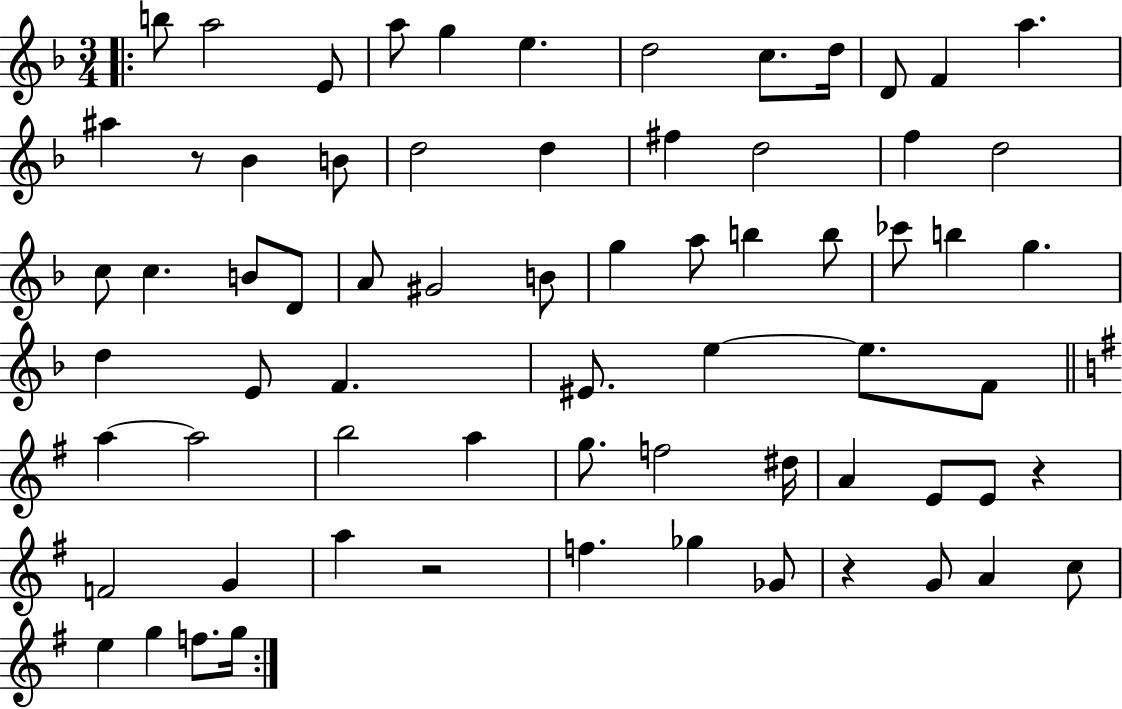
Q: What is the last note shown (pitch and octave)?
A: G5